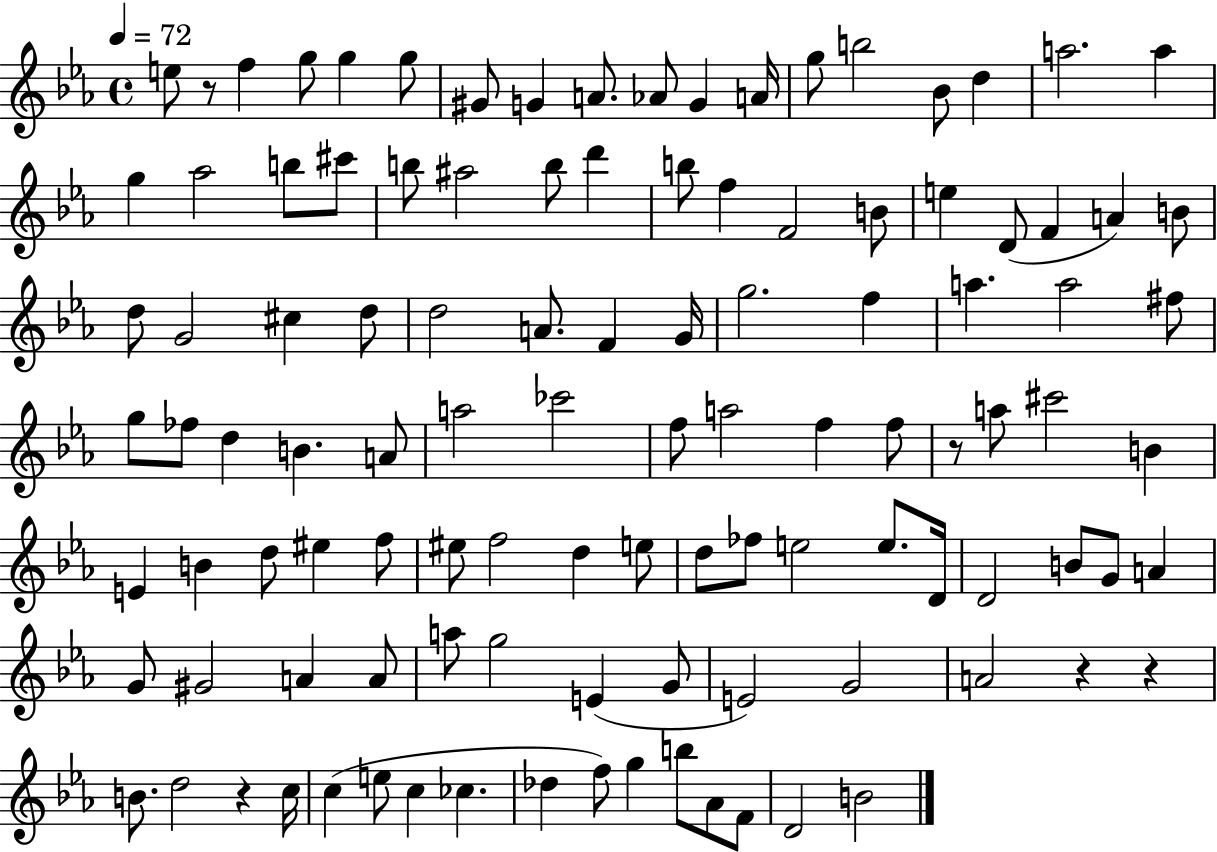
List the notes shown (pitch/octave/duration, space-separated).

E5/e R/e F5/q G5/e G5/q G5/e G#4/e G4/q A4/e. Ab4/e G4/q A4/s G5/e B5/h Bb4/e D5/q A5/h. A5/q G5/q Ab5/h B5/e C#6/e B5/e A#5/h B5/e D6/q B5/e F5/q F4/h B4/e E5/q D4/e F4/q A4/q B4/e D5/e G4/h C#5/q D5/e D5/h A4/e. F4/q G4/s G5/h. F5/q A5/q. A5/h F#5/e G5/e Fb5/e D5/q B4/q. A4/e A5/h Cb6/h F5/e A5/h F5/q F5/e R/e A5/e C#6/h B4/q E4/q B4/q D5/e E#5/q F5/e E#5/e F5/h D5/q E5/e D5/e Fb5/e E5/h E5/e. D4/s D4/h B4/e G4/e A4/q G4/e G#4/h A4/q A4/e A5/e G5/h E4/q G4/e E4/h G4/h A4/h R/q R/q B4/e. D5/h R/q C5/s C5/q E5/e C5/q Cb5/q. Db5/q F5/e G5/q B5/e Ab4/e F4/e D4/h B4/h